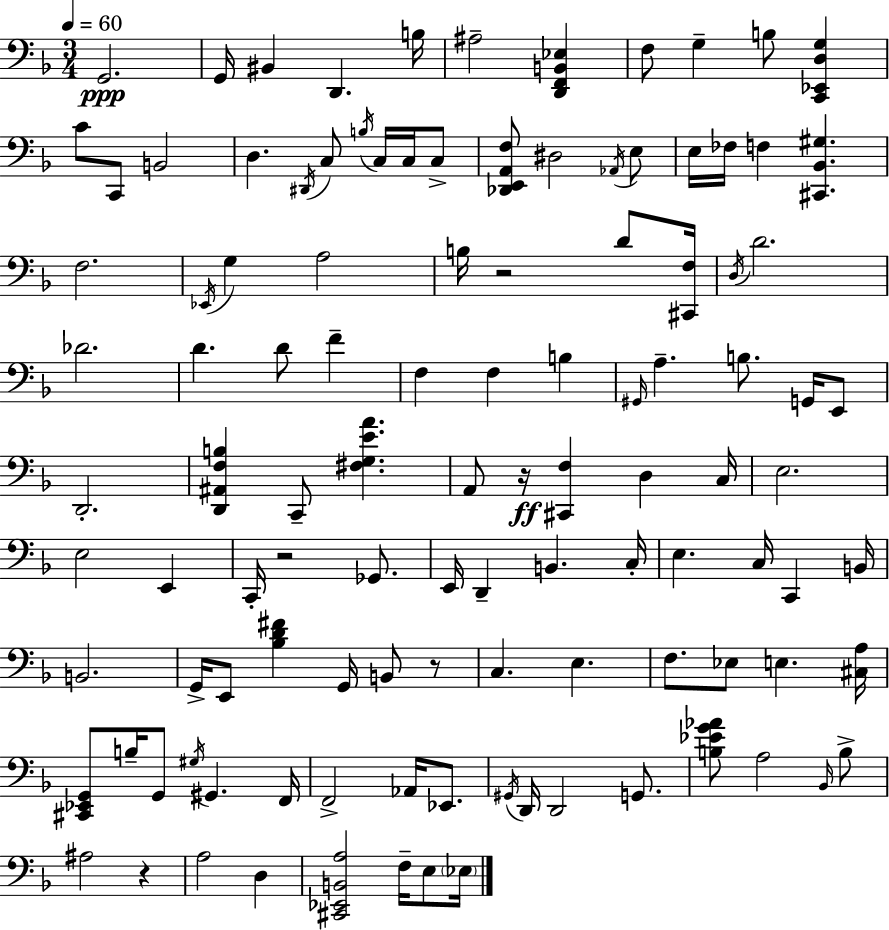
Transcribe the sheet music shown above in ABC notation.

X:1
T:
M:3/4
L:1/8
Q:1/4=60
K:Dm clef=bass
!ppp!G,,6 | G,,/2 ^B,,2 D,,3 =B,/2 | !tenuto!^A,4 [D,,F,,=B,,_E,]2 | F, !tenuto!G,2 =B, [C,,_E,,D,G,]2 |
C C,, =B,,4 | D,3 {/^D,,/2} C, {/=B,/2} C,/2 C,/2 !accent!C, | [_D,,E,,A,,F,] ^D,4 {/_A,,/2} E, | E,/2 _F,/2 =F,2 [^C,,B,,^G,]3 |
F,6 | {/_E,,/2} G,2 A,4 | =B,/2 z4 D [^C,,F,]/2 | {/D,/2} D6 |
_D6 | D3 D !tenuto!F2 | F,2 F,2 =B,2 | {^G,,/2} !tenuto!A,3 =B,3/2 =G,,/2 E,, |
.D,,6 | [D,,^A,,F,=B,]2 !tenuto!C,, [^F,G,E=A]3 | A,, !ff!z/2 [^C,,F,]2 D,2 =C,/2 | E,6 |
E,4 E,,2 | .C,,/2 z4 _G,,3/2 | E,,/2 !tenuto!D,,2 =B,,3 .C,/2 | E,3 C,/2 C,,2 =B,,/2 |
=B,,6 | !accent!G,,/2 E,, [B,D^F]2 G,,/2 =B,, z | C,3 E,3 | F,3/2 _E, =E,3 [^C,A,]/2 |
[^C,,_E,,G,,] !tenuto!=B,/2 G,, {/^G,/2} ^G,,3 F,,/2 | !accent!F,,4 _A,,/2 _E,,3/2 | {/^G,,/2} D,,/2 D,,4 =G,,3/2 | [=B,_EG_A] =A,4 {_B,,/2} !accent!=B, |
^A,4 z2 | A,4 D,2 | [^C,,_E,,=B,,A,]4 !tenuto!F,/2 =E, _E,/2 |]